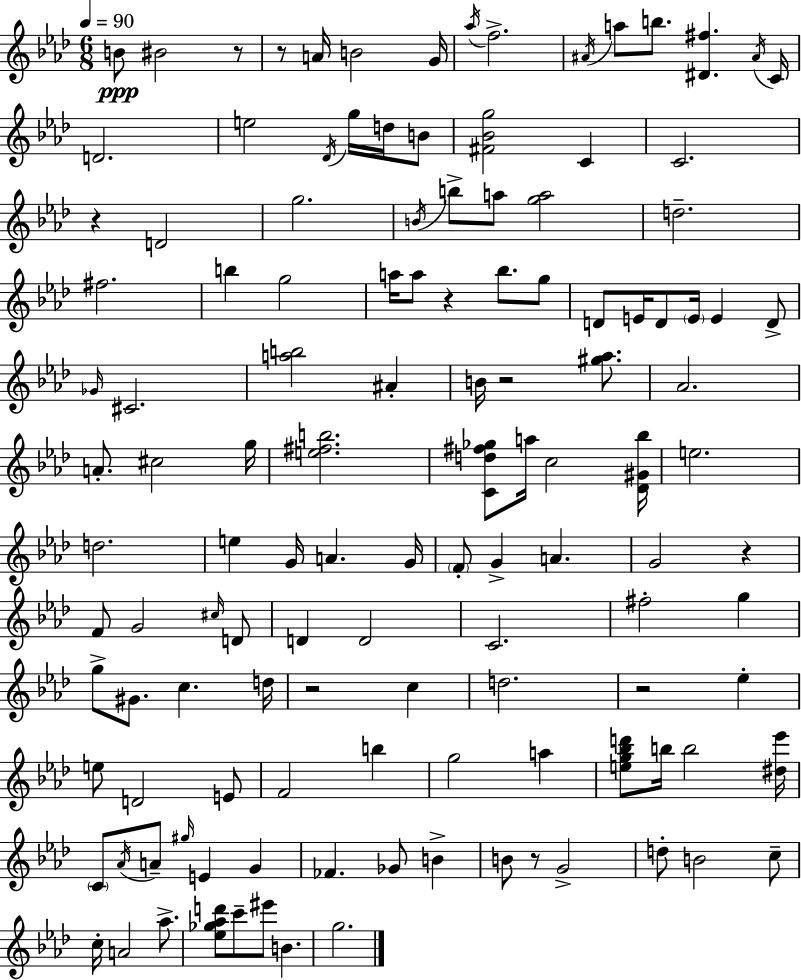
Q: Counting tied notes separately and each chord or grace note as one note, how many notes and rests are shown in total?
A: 125